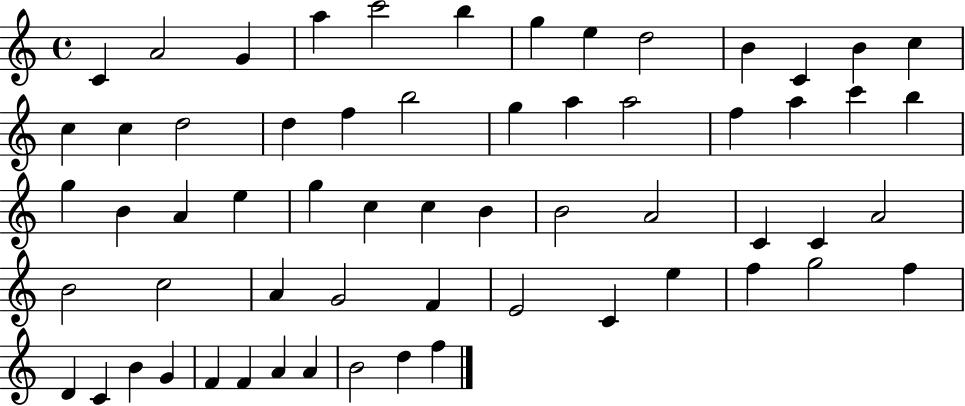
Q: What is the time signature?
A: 4/4